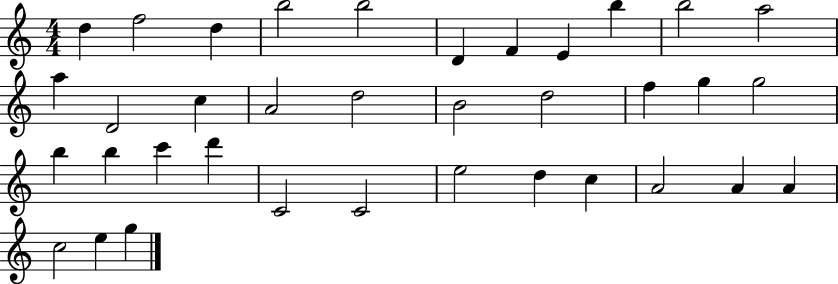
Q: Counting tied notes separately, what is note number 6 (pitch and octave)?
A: D4